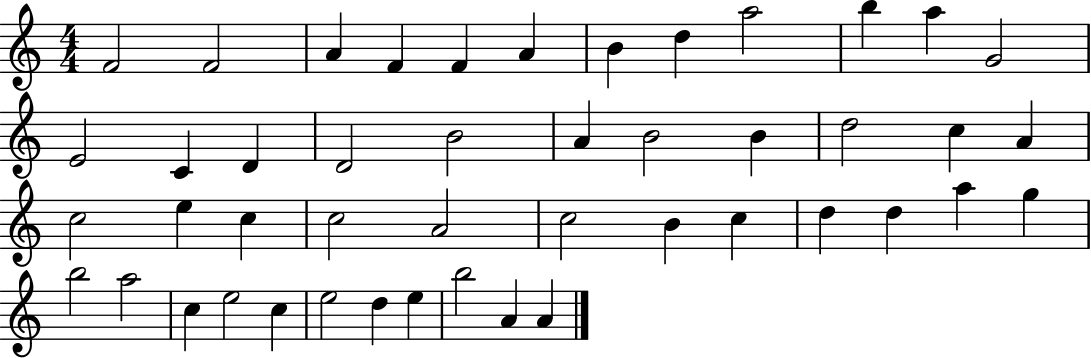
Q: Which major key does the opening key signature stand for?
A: C major